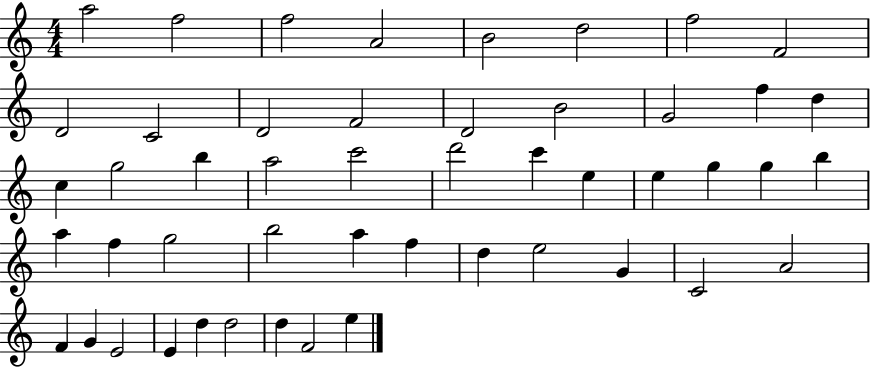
{
  \clef treble
  \numericTimeSignature
  \time 4/4
  \key c \major
  a''2 f''2 | f''2 a'2 | b'2 d''2 | f''2 f'2 | \break d'2 c'2 | d'2 f'2 | d'2 b'2 | g'2 f''4 d''4 | \break c''4 g''2 b''4 | a''2 c'''2 | d'''2 c'''4 e''4 | e''4 g''4 g''4 b''4 | \break a''4 f''4 g''2 | b''2 a''4 f''4 | d''4 e''2 g'4 | c'2 a'2 | \break f'4 g'4 e'2 | e'4 d''4 d''2 | d''4 f'2 e''4 | \bar "|."
}